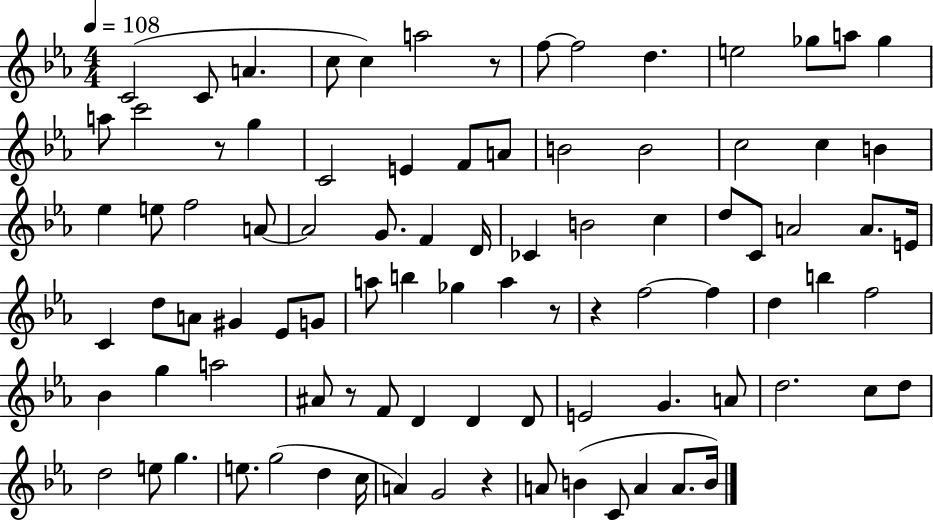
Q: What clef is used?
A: treble